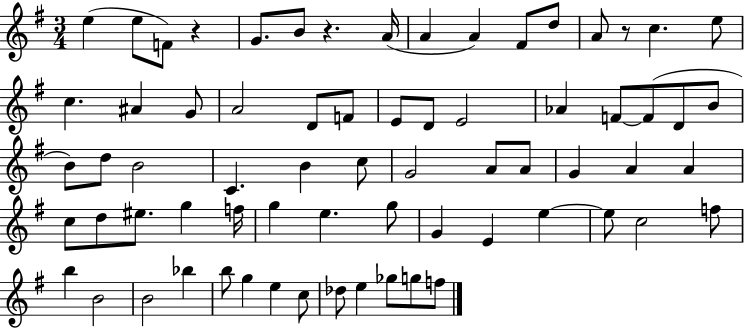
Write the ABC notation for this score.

X:1
T:
M:3/4
L:1/8
K:G
(e2 e =F) z2 | G3/2 B z3 (A/2 | A2 A2) F d | A z c3 e |
c3 ^A2 G | A4 D =F | E D E4 | _A2 =F- (=F D B |
B) d B4 | C3 B2 c | G4 A A | G2 A2 A2 |
c d ^e3/2 g2 =f/2 | g2 e3 g | G2 E2 e2- | e c4 =f |
b2 B4 | B4 _b2 | b g2 e2 c | _d e2 _g =g =f |]